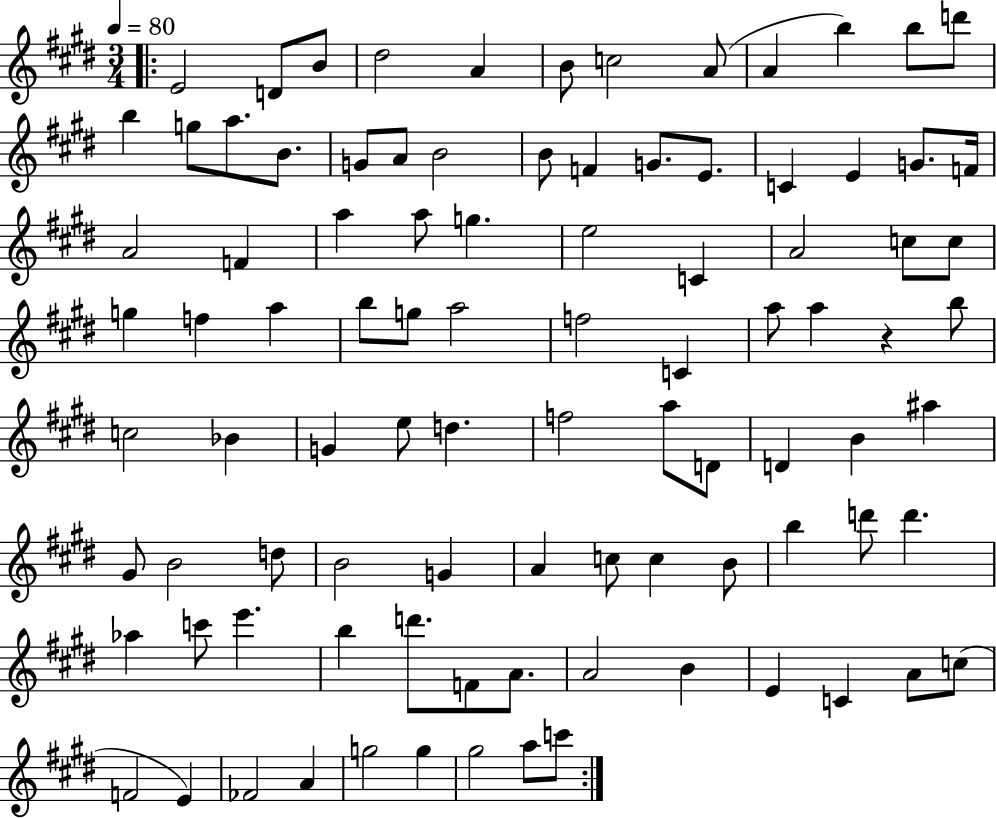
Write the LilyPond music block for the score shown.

{
  \clef treble
  \numericTimeSignature
  \time 3/4
  \key e \major
  \tempo 4 = 80
  \repeat volta 2 { \bar ".|:" e'2 d'8 b'8 | dis''2 a'4 | b'8 c''2 a'8( | a'4 b''4) b''8 d'''8 | \break b''4 g''8 a''8. b'8. | g'8 a'8 b'2 | b'8 f'4 g'8. e'8. | c'4 e'4 g'8. f'16 | \break a'2 f'4 | a''4 a''8 g''4. | e''2 c'4 | a'2 c''8 c''8 | \break g''4 f''4 a''4 | b''8 g''8 a''2 | f''2 c'4 | a''8 a''4 r4 b''8 | \break c''2 bes'4 | g'4 e''8 d''4. | f''2 a''8 d'8 | d'4 b'4 ais''4 | \break gis'8 b'2 d''8 | b'2 g'4 | a'4 c''8 c''4 b'8 | b''4 d'''8 d'''4. | \break aes''4 c'''8 e'''4. | b''4 d'''8. f'8 a'8. | a'2 b'4 | e'4 c'4 a'8 c''8( | \break f'2 e'4) | fes'2 a'4 | g''2 g''4 | gis''2 a''8 c'''8 | \break }
}